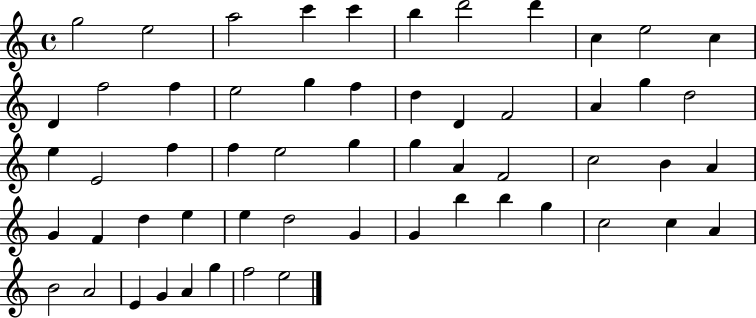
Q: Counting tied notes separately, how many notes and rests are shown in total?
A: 57